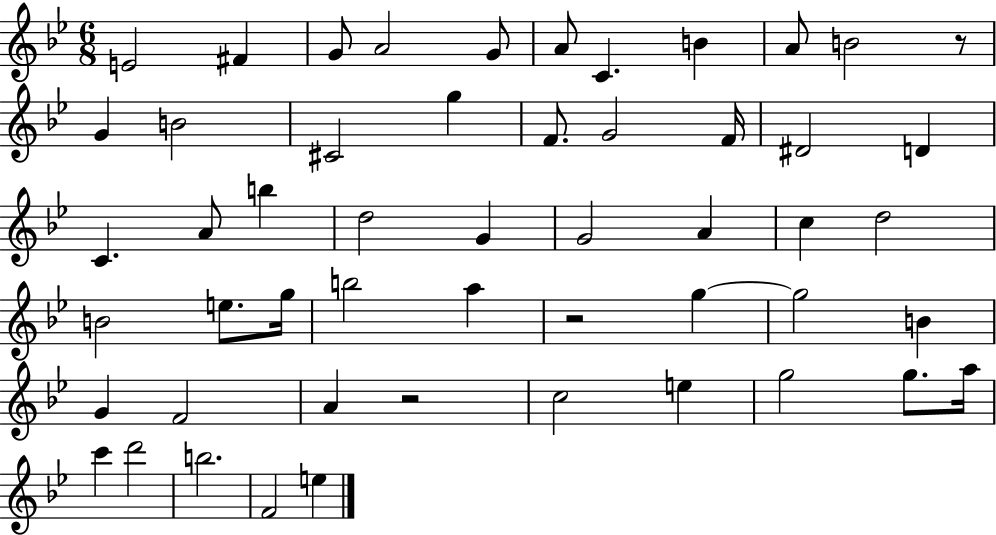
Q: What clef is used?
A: treble